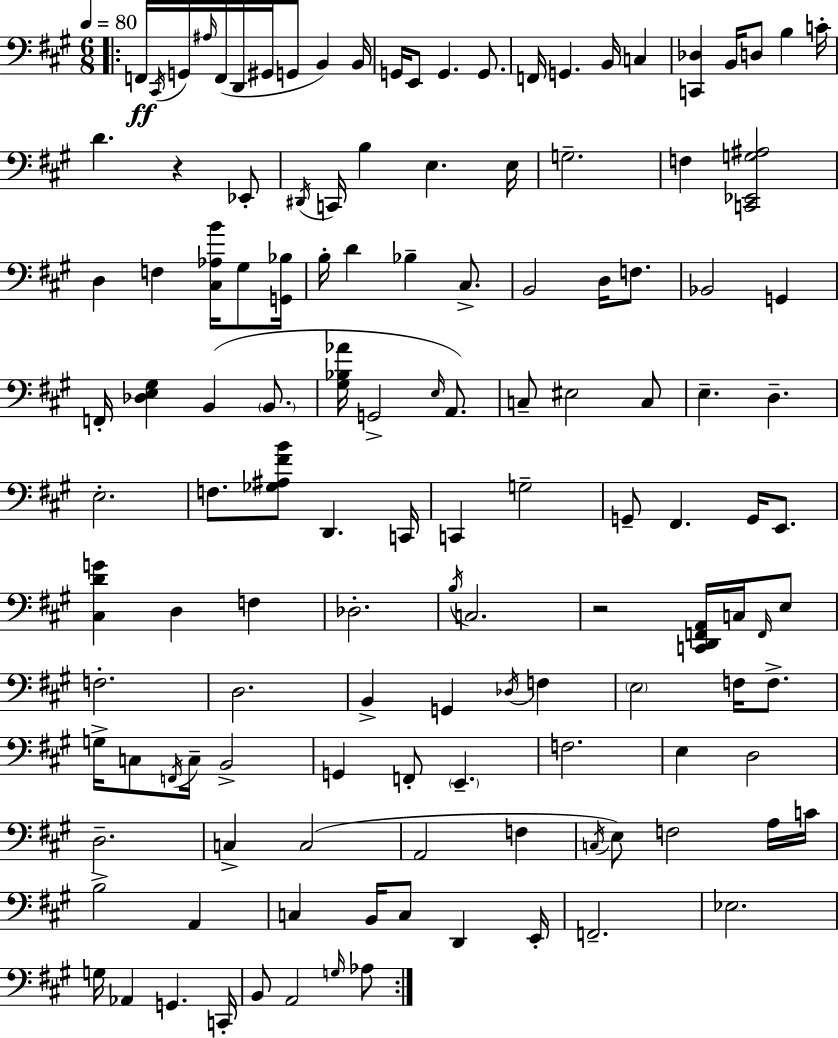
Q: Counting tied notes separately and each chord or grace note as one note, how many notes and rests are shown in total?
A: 130